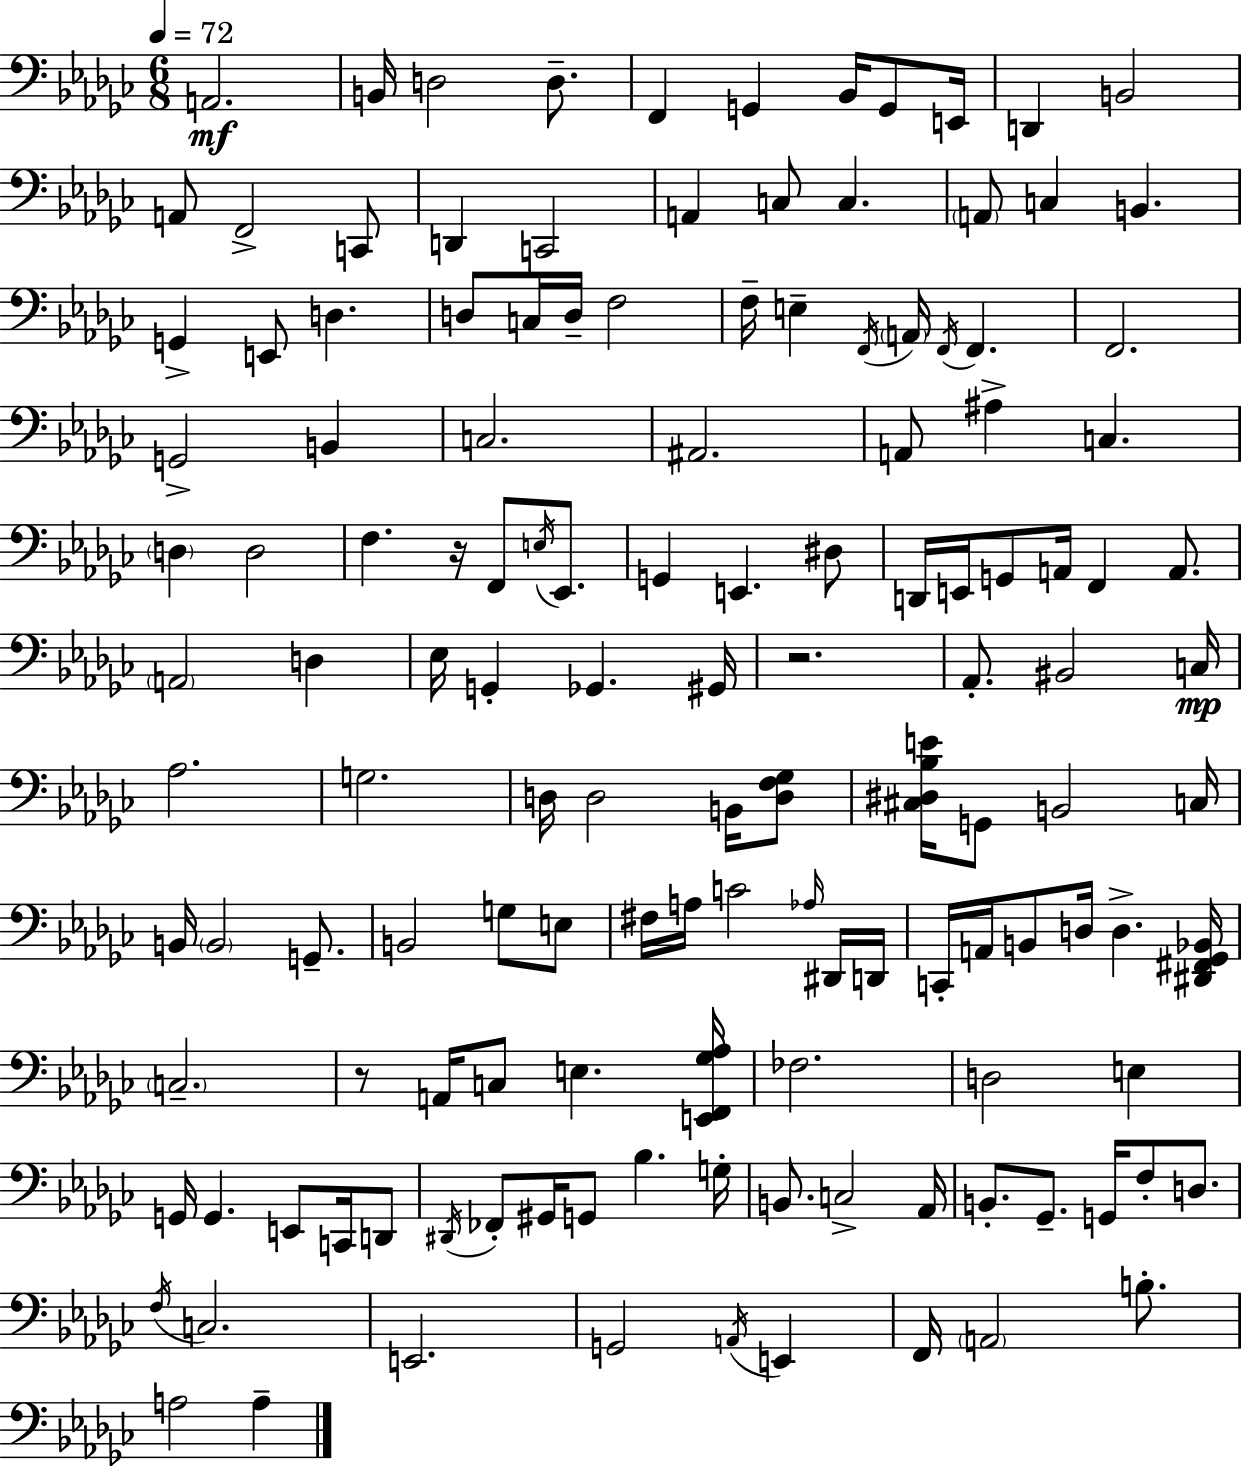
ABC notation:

X:1
T:
M:6/8
L:1/8
Q:1/4=72
K:Ebm clef=bass
!mf!=A,,6 | =B,,/2 =D,4 !tenuto!=D,3/2 | F,,2 =G,,2 B,,/2 =G,, =E,,/2 | =D,,2 =B,,4 |
=A,, !accent!F,,4 =C,, | =D,,2 =C,,4 | =A,,2 =C, =C,3 | =A,, =C,2 =B,,3 |
!accent!=G,,2 =E,, =D,3 | =D, =C,/2 !tenuto!=D,/2 F,4 | !tenuto!F,/2 !tenuto!=E,2 {/F,,/2} =A,,/2 {/F,,/2} F,,3 | F,,6 |
!accent!=G,,4 =B,,2 | =C,6 | ^A,,6 | =A,, !accent!^A,2 =C,3 |
=D,2 =D,4 | F,3 z/2 F,, {/=E,/2} _E,,3/2 | =G,,2 =E,,3 ^D, | =D,,/2 =E,,/2 =G,, =A,,/2 F,,2 =A,,3/2 |
=A,,4 =D,2 | E,/2 .=G,,2 _G,,3 ^G,,/2 | z6 | .A,,3/2 ^B,,4 !mp!=C,/2 |
A,6 | =G,6 | =D,/2 =D,4 =B,,/2 [=D,F,G,] | [^C,^D,B,=E]/2 =G,, =B,,4 =C,/2 |
=B,,/2 =B,,4 !tenuto!=G,,3/2 | =B,,4 =G, =E, | ^F,/2 =A,/2 =C4 {_A,/2} ^D,,/2 =D,,/2 | .=C,,/2 =A,,/2 =B,, =D,/2 !accent!=D,3 [^D,,^F,,G,,_B,,]/2 |
!tenuto!=C,6 | z =A,,/2 =C, =E,3 [=E,,F,,G,_A,]/2 | _F,6 | =D,4 =E,2 |
=G,,/2 =G,,3 =E,, =C,,/2 =D,, | {/^D,,/2} ._F,, ^G,,/2 =G,, B,3 .=G,/2 | =B,,3/2 !accent!=C,4 A,,/2 | .=B,,3/2 !tenuto!G,,3/2 =G,,/2 .F, =D,3/2 |
{/F,/2} =C,6 | =E,,6 | =G,,4 {/=A,,/2} =E,,2 | F,,/2 =A,,4 .=B,3/2 |
=A,4 !tenuto!=A,2 |]